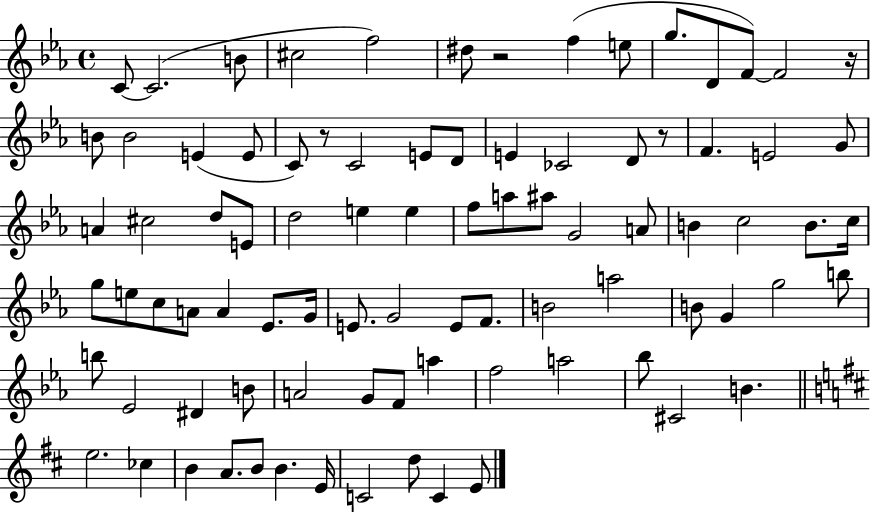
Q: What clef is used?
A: treble